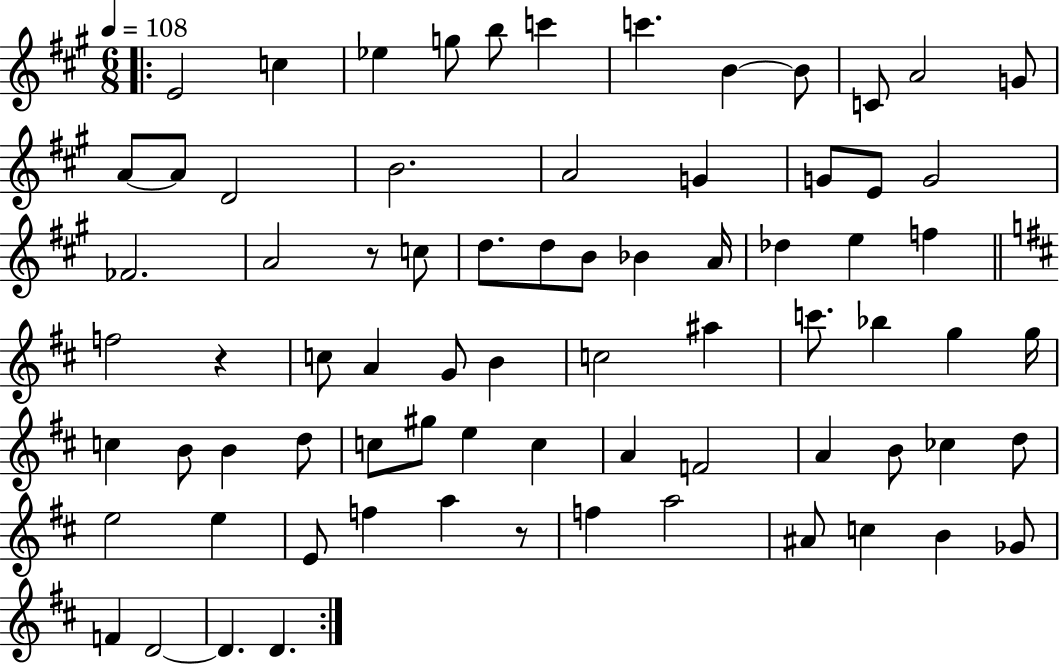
X:1
T:
M:6/8
L:1/8
Q:1/4=108
K:A
|: E4 =c2 | _e2 =g b =c'2 | =c'3 B2- B | =C A4 =G |
A- A D4 | B6 | A4 =G2 | =G E =G4 |
_F6 | A4 z =c | d3/2 d B _B2 A/2 | _d2 e2 =f2 ||
K:D
=f4 z2 | =c A2 G B2 | =c4 ^a2 | =c'3/2 _b2 g2 g/2 |
=c2 B B2 d | =c ^g e2 =c2 | A2 =F4 | A2 B _c2 d |
e4 e2 | E =f2 a2 z | =f2 a4 | ^A =c2 B2 _G |
=F2 D4- | D3 D3 :|